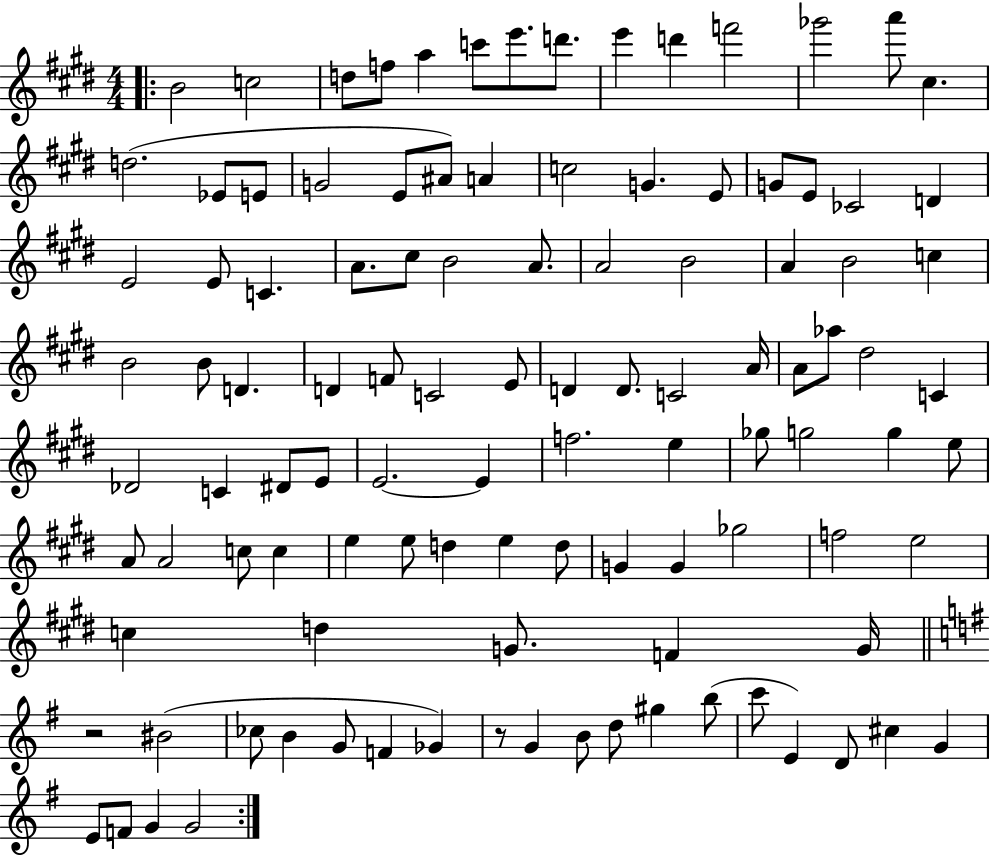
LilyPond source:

{
  \clef treble
  \numericTimeSignature
  \time 4/4
  \key e \major
  \repeat volta 2 { \bar ".|:" b'2 c''2 | d''8 f''8 a''4 c'''8 e'''8. d'''8. | e'''4 d'''4 f'''2 | ges'''2 a'''8 cis''4. | \break d''2.( ees'8 e'8 | g'2 e'8 ais'8) a'4 | c''2 g'4. e'8 | g'8 e'8 ces'2 d'4 | \break e'2 e'8 c'4. | a'8. cis''8 b'2 a'8. | a'2 b'2 | a'4 b'2 c''4 | \break b'2 b'8 d'4. | d'4 f'8 c'2 e'8 | d'4 d'8. c'2 a'16 | a'8 aes''8 dis''2 c'4 | \break des'2 c'4 dis'8 e'8 | e'2.~ e'4 | f''2. e''4 | ges''8 g''2 g''4 e''8 | \break a'8 a'2 c''8 c''4 | e''4 e''8 d''4 e''4 d''8 | g'4 g'4 ges''2 | f''2 e''2 | \break c''4 d''4 g'8. f'4 g'16 | \bar "||" \break \key g \major r2 bis'2( | ces''8 b'4 g'8 f'4 ges'4) | r8 g'4 b'8 d''8 gis''4 b''8( | c'''8 e'4) d'8 cis''4 g'4 | \break e'8 f'8 g'4 g'2 | }
}